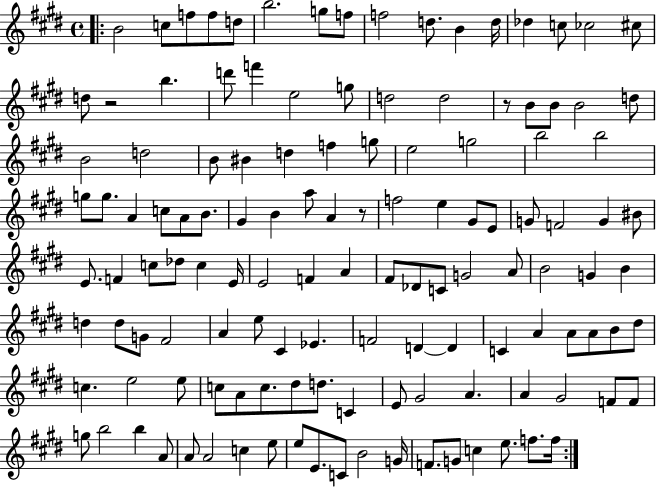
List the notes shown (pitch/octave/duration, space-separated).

B4/h C5/e F5/e F5/e D5/e B5/h. G5/e F5/e F5/h D5/e. B4/q D5/s Db5/q C5/e Cb5/h C#5/e D5/e R/h B5/q. D6/e F6/q E5/h G5/e D5/h D5/h R/e B4/e B4/e B4/h D5/e B4/h D5/h B4/e B#4/q D5/q F5/q G5/e E5/h G5/h B5/h B5/h G5/e G5/e. A4/q C5/e A4/e B4/e. G#4/q B4/q A5/e A4/q R/e F5/h E5/q G#4/e E4/e G4/e F4/h G4/q B#4/e E4/e. F4/q C5/e Db5/e C5/q E4/s E4/h F4/q A4/q F#4/e Db4/e C4/e G4/h A4/e B4/h G4/q B4/q D5/q D5/e G4/e F#4/h A4/q E5/e C#4/q Eb4/q. F4/h D4/q D4/q C4/q A4/q A4/e A4/e B4/e D#5/e C5/q. E5/h E5/e C5/e A4/e C5/e. D#5/e D5/e. C4/q E4/e G#4/h A4/q. A4/q G#4/h F4/e F4/e G5/e B5/h B5/q A4/e A4/e A4/h C5/q E5/e E5/e E4/e. C4/e B4/h G4/s F4/e. G4/e C5/q E5/e. F5/e. F5/s